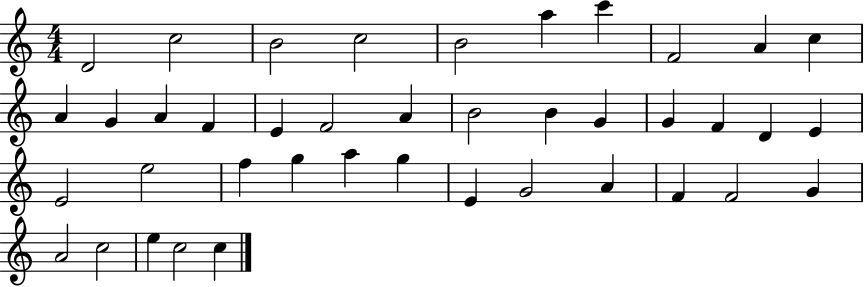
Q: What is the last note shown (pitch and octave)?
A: C5